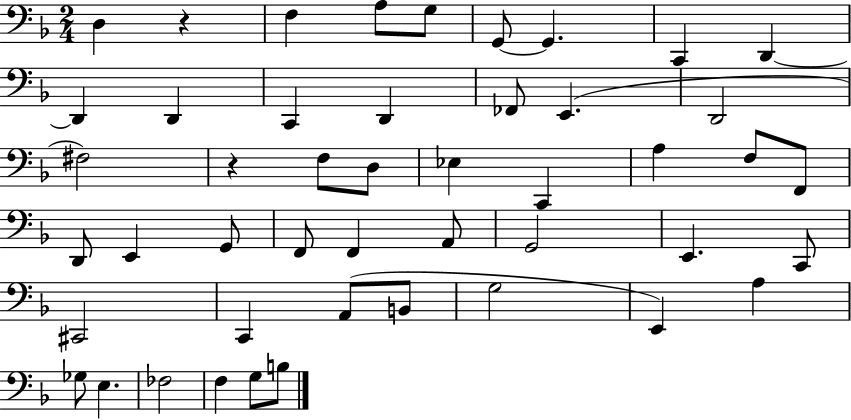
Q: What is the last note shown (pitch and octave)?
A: B3